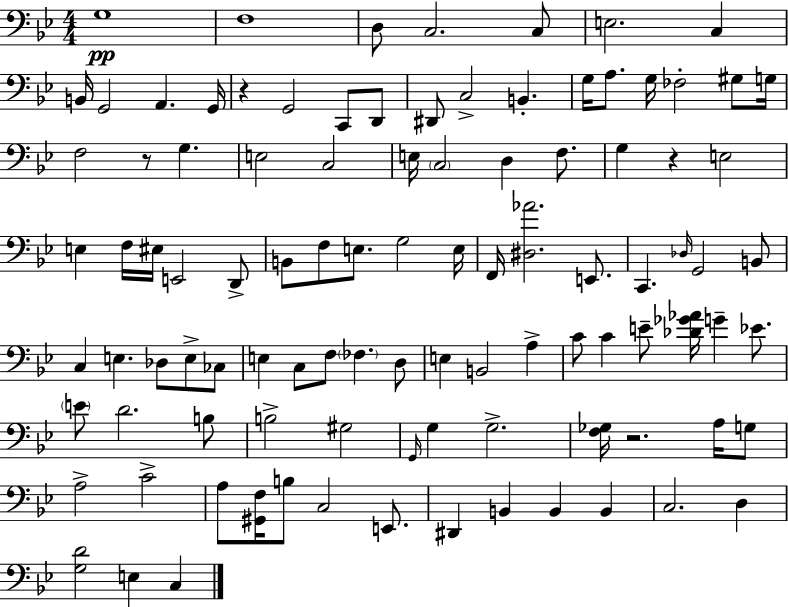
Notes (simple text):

G3/w F3/w D3/e C3/h. C3/e E3/h. C3/q B2/s G2/h A2/q. G2/s R/q G2/h C2/e D2/e D#2/e C3/h B2/q. G3/s A3/e. G3/s Fb3/h G#3/e G3/s F3/h R/e G3/q. E3/h C3/h E3/s C3/h D3/q F3/e. G3/q R/q E3/h E3/q F3/s E#3/s E2/h D2/e B2/e F3/e E3/e. G3/h E3/s F2/s [D#3,Ab4]/h. E2/e. C2/q. {Db3/s} G2/h B2/e C3/q E3/q. Db3/e E3/e Cb3/e E3/q C3/e F3/e Fb3/q. D3/e E3/q B2/h A3/q C4/e C4/q E4/e [Db4,Gb4,Ab4]/s G4/q Eb4/e. E4/e D4/h. B3/e B3/h G#3/h {G2/s} G3/q G3/h. [F3,Gb3]/s R/h. A3/s G3/e A3/h C4/h A3/e [G#2,F3]/s B3/e C3/h E2/e. D#2/q B2/q B2/q B2/q C3/h. D3/q [G3,D4]/h E3/q C3/q